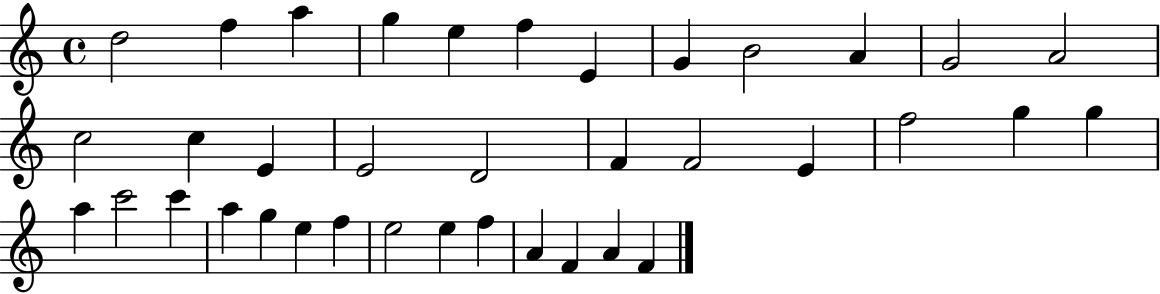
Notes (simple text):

D5/h F5/q A5/q G5/q E5/q F5/q E4/q G4/q B4/h A4/q G4/h A4/h C5/h C5/q E4/q E4/h D4/h F4/q F4/h E4/q F5/h G5/q G5/q A5/q C6/h C6/q A5/q G5/q E5/q F5/q E5/h E5/q F5/q A4/q F4/q A4/q F4/q